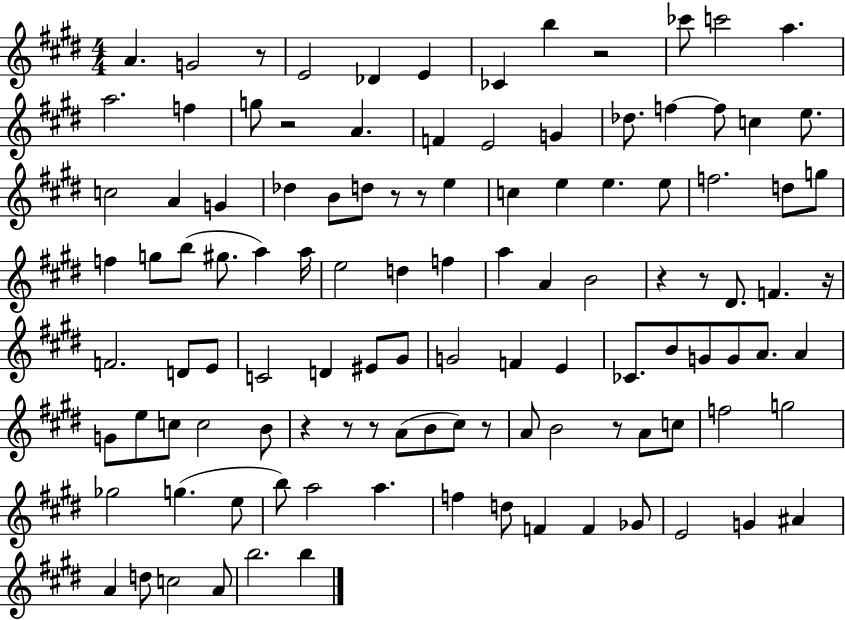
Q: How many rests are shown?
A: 13